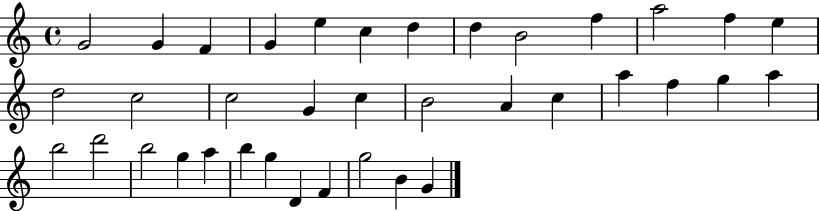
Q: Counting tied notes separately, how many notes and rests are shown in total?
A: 37